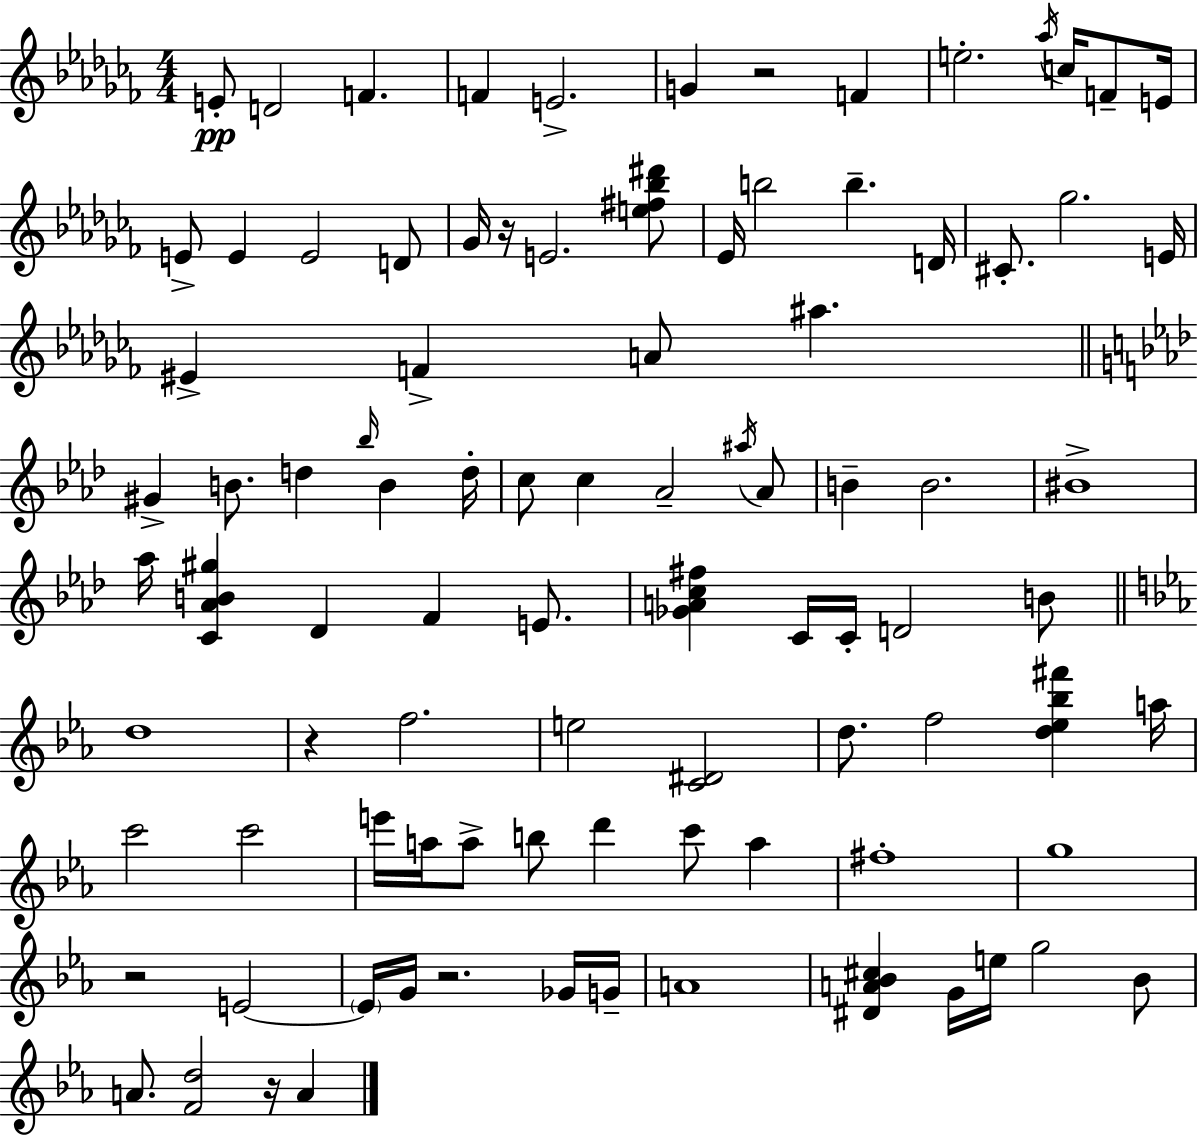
{
  \clef treble
  \numericTimeSignature
  \time 4/4
  \key aes \minor
  e'8-.\pp d'2 f'4. | f'4 e'2.-> | g'4 r2 f'4 | e''2.-. \acciaccatura { aes''16 } c''16 f'8-- e'16 | \break e'8-> e'4 e'2 d'8 | ges'16 r16 e'2. <e'' fis'' bes'' dis'''>8 | ees'16 b''2 b''4.-- d'16 | cis'8.-. ges''2. e'16 | \break eis'4-> f'4-> a'8 ais''4. | \bar "||" \break \key aes \major gis'4-> b'8. d''4 \grace { bes''16 } b'4 d''16-. | c''8 c''4 aes'2-- \acciaccatura { ais''16 } aes'8 | b'4-- b'2. | bis'1-> | \break aes''16 <c' aes' b' gis''>4 des'4 f'4 e'8. | <ges' a' c'' fis''>4 c'16 c'16-. d'2 b'8 | \bar "||" \break \key c \minor d''1 | r4 f''2. | e''2 <c' dis'>2 | d''8. f''2 <d'' ees'' bes'' fis'''>4 a''16 | \break c'''2 c'''2 | e'''16 a''16 a''8-> b''8 d'''4 c'''8 a''4 | fis''1-. | g''1 | \break r2 e'2~ | \parenthesize e'16 g'16 r2. ges'16 g'16-- | a'1 | <dis' a' bes' cis''>4 g'16 e''16 g''2 bes'8 | \break a'8. <f' d''>2 r16 a'4 | \bar "|."
}